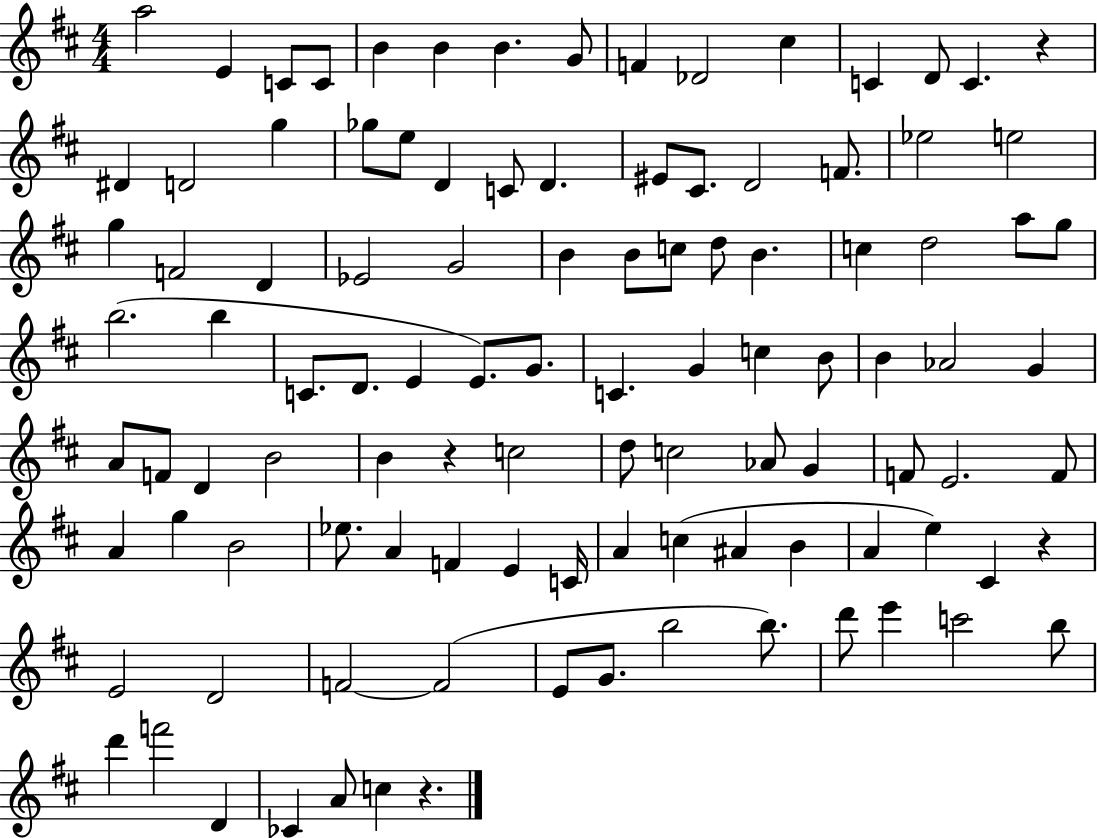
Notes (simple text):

A5/h E4/q C4/e C4/e B4/q B4/q B4/q. G4/e F4/q Db4/h C#5/q C4/q D4/e C4/q. R/q D#4/q D4/h G5/q Gb5/e E5/e D4/q C4/e D4/q. E#4/e C#4/e. D4/h F4/e. Eb5/h E5/h G5/q F4/h D4/q Eb4/h G4/h B4/q B4/e C5/e D5/e B4/q. C5/q D5/h A5/e G5/e B5/h. B5/q C4/e. D4/e. E4/q E4/e. G4/e. C4/q. G4/q C5/q B4/e B4/q Ab4/h G4/q A4/e F4/e D4/q B4/h B4/q R/q C5/h D5/e C5/h Ab4/e G4/q F4/e E4/h. F4/e A4/q G5/q B4/h Eb5/e. A4/q F4/q E4/q C4/s A4/q C5/q A#4/q B4/q A4/q E5/q C#4/q R/q E4/h D4/h F4/h F4/h E4/e G4/e. B5/h B5/e. D6/e E6/q C6/h B5/e D6/q F6/h D4/q Cb4/q A4/e C5/q R/q.